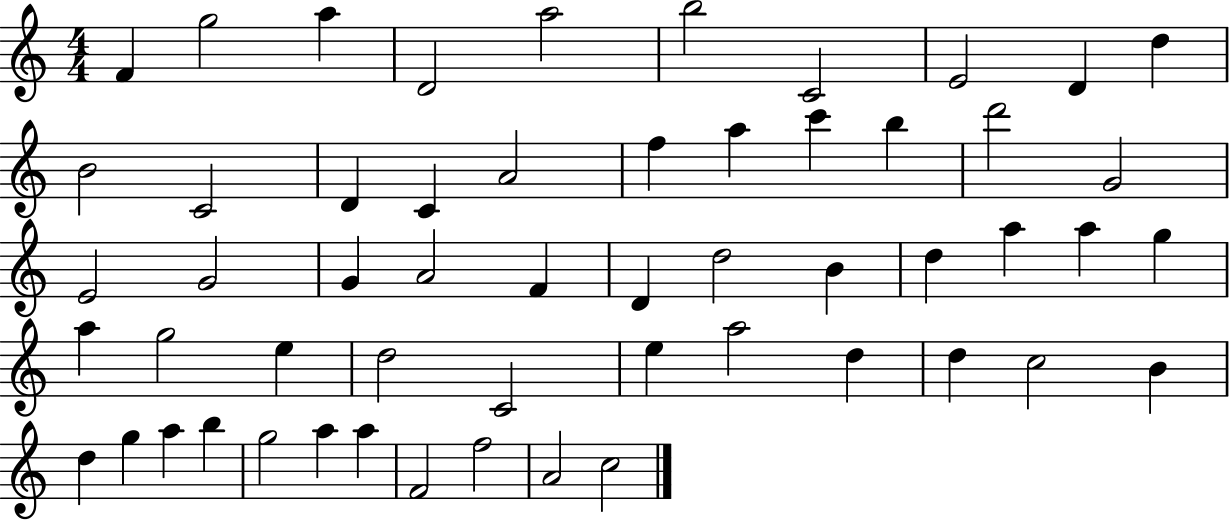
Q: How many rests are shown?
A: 0